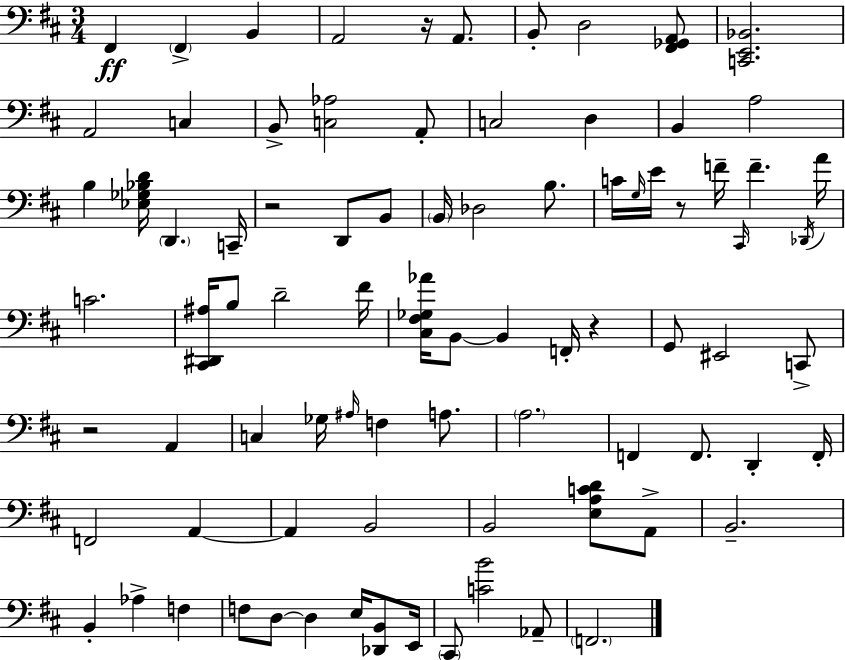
F#2/q F#2/q B2/q A2/h R/s A2/e. B2/e D3/h [F#2,Gb2,A2]/e [C2,E2,Bb2]/h. A2/h C3/q B2/e [C3,Ab3]/h A2/e C3/h D3/q B2/q A3/h B3/q [Eb3,Gb3,Bb3,D4]/s D2/q. C2/s R/h D2/e B2/e B2/s Db3/h B3/e. C4/s {G3/s} E4/s R/e F4/s {C#2/s} F4/q. {Db2/s} A4/s C4/h. [C#2,D#2,A#3]/s B3/e D4/h F#4/s [C#3,F#3,Gb3,Ab4]/s B2/e B2/q F2/s R/q G2/e E#2/h C2/e R/h A2/q C3/q Gb3/s {A#3/s} F3/q A3/e. A3/h. F2/q F2/e. D2/q F2/s F2/h A2/q A2/q B2/h B2/h [E3,A3,C4,D4]/e A2/e B2/h. B2/q Ab3/q F3/q F3/e D3/e D3/q E3/s [Db2,B2]/e E2/s C#2/e [C4,B4]/h Ab2/e F2/h.